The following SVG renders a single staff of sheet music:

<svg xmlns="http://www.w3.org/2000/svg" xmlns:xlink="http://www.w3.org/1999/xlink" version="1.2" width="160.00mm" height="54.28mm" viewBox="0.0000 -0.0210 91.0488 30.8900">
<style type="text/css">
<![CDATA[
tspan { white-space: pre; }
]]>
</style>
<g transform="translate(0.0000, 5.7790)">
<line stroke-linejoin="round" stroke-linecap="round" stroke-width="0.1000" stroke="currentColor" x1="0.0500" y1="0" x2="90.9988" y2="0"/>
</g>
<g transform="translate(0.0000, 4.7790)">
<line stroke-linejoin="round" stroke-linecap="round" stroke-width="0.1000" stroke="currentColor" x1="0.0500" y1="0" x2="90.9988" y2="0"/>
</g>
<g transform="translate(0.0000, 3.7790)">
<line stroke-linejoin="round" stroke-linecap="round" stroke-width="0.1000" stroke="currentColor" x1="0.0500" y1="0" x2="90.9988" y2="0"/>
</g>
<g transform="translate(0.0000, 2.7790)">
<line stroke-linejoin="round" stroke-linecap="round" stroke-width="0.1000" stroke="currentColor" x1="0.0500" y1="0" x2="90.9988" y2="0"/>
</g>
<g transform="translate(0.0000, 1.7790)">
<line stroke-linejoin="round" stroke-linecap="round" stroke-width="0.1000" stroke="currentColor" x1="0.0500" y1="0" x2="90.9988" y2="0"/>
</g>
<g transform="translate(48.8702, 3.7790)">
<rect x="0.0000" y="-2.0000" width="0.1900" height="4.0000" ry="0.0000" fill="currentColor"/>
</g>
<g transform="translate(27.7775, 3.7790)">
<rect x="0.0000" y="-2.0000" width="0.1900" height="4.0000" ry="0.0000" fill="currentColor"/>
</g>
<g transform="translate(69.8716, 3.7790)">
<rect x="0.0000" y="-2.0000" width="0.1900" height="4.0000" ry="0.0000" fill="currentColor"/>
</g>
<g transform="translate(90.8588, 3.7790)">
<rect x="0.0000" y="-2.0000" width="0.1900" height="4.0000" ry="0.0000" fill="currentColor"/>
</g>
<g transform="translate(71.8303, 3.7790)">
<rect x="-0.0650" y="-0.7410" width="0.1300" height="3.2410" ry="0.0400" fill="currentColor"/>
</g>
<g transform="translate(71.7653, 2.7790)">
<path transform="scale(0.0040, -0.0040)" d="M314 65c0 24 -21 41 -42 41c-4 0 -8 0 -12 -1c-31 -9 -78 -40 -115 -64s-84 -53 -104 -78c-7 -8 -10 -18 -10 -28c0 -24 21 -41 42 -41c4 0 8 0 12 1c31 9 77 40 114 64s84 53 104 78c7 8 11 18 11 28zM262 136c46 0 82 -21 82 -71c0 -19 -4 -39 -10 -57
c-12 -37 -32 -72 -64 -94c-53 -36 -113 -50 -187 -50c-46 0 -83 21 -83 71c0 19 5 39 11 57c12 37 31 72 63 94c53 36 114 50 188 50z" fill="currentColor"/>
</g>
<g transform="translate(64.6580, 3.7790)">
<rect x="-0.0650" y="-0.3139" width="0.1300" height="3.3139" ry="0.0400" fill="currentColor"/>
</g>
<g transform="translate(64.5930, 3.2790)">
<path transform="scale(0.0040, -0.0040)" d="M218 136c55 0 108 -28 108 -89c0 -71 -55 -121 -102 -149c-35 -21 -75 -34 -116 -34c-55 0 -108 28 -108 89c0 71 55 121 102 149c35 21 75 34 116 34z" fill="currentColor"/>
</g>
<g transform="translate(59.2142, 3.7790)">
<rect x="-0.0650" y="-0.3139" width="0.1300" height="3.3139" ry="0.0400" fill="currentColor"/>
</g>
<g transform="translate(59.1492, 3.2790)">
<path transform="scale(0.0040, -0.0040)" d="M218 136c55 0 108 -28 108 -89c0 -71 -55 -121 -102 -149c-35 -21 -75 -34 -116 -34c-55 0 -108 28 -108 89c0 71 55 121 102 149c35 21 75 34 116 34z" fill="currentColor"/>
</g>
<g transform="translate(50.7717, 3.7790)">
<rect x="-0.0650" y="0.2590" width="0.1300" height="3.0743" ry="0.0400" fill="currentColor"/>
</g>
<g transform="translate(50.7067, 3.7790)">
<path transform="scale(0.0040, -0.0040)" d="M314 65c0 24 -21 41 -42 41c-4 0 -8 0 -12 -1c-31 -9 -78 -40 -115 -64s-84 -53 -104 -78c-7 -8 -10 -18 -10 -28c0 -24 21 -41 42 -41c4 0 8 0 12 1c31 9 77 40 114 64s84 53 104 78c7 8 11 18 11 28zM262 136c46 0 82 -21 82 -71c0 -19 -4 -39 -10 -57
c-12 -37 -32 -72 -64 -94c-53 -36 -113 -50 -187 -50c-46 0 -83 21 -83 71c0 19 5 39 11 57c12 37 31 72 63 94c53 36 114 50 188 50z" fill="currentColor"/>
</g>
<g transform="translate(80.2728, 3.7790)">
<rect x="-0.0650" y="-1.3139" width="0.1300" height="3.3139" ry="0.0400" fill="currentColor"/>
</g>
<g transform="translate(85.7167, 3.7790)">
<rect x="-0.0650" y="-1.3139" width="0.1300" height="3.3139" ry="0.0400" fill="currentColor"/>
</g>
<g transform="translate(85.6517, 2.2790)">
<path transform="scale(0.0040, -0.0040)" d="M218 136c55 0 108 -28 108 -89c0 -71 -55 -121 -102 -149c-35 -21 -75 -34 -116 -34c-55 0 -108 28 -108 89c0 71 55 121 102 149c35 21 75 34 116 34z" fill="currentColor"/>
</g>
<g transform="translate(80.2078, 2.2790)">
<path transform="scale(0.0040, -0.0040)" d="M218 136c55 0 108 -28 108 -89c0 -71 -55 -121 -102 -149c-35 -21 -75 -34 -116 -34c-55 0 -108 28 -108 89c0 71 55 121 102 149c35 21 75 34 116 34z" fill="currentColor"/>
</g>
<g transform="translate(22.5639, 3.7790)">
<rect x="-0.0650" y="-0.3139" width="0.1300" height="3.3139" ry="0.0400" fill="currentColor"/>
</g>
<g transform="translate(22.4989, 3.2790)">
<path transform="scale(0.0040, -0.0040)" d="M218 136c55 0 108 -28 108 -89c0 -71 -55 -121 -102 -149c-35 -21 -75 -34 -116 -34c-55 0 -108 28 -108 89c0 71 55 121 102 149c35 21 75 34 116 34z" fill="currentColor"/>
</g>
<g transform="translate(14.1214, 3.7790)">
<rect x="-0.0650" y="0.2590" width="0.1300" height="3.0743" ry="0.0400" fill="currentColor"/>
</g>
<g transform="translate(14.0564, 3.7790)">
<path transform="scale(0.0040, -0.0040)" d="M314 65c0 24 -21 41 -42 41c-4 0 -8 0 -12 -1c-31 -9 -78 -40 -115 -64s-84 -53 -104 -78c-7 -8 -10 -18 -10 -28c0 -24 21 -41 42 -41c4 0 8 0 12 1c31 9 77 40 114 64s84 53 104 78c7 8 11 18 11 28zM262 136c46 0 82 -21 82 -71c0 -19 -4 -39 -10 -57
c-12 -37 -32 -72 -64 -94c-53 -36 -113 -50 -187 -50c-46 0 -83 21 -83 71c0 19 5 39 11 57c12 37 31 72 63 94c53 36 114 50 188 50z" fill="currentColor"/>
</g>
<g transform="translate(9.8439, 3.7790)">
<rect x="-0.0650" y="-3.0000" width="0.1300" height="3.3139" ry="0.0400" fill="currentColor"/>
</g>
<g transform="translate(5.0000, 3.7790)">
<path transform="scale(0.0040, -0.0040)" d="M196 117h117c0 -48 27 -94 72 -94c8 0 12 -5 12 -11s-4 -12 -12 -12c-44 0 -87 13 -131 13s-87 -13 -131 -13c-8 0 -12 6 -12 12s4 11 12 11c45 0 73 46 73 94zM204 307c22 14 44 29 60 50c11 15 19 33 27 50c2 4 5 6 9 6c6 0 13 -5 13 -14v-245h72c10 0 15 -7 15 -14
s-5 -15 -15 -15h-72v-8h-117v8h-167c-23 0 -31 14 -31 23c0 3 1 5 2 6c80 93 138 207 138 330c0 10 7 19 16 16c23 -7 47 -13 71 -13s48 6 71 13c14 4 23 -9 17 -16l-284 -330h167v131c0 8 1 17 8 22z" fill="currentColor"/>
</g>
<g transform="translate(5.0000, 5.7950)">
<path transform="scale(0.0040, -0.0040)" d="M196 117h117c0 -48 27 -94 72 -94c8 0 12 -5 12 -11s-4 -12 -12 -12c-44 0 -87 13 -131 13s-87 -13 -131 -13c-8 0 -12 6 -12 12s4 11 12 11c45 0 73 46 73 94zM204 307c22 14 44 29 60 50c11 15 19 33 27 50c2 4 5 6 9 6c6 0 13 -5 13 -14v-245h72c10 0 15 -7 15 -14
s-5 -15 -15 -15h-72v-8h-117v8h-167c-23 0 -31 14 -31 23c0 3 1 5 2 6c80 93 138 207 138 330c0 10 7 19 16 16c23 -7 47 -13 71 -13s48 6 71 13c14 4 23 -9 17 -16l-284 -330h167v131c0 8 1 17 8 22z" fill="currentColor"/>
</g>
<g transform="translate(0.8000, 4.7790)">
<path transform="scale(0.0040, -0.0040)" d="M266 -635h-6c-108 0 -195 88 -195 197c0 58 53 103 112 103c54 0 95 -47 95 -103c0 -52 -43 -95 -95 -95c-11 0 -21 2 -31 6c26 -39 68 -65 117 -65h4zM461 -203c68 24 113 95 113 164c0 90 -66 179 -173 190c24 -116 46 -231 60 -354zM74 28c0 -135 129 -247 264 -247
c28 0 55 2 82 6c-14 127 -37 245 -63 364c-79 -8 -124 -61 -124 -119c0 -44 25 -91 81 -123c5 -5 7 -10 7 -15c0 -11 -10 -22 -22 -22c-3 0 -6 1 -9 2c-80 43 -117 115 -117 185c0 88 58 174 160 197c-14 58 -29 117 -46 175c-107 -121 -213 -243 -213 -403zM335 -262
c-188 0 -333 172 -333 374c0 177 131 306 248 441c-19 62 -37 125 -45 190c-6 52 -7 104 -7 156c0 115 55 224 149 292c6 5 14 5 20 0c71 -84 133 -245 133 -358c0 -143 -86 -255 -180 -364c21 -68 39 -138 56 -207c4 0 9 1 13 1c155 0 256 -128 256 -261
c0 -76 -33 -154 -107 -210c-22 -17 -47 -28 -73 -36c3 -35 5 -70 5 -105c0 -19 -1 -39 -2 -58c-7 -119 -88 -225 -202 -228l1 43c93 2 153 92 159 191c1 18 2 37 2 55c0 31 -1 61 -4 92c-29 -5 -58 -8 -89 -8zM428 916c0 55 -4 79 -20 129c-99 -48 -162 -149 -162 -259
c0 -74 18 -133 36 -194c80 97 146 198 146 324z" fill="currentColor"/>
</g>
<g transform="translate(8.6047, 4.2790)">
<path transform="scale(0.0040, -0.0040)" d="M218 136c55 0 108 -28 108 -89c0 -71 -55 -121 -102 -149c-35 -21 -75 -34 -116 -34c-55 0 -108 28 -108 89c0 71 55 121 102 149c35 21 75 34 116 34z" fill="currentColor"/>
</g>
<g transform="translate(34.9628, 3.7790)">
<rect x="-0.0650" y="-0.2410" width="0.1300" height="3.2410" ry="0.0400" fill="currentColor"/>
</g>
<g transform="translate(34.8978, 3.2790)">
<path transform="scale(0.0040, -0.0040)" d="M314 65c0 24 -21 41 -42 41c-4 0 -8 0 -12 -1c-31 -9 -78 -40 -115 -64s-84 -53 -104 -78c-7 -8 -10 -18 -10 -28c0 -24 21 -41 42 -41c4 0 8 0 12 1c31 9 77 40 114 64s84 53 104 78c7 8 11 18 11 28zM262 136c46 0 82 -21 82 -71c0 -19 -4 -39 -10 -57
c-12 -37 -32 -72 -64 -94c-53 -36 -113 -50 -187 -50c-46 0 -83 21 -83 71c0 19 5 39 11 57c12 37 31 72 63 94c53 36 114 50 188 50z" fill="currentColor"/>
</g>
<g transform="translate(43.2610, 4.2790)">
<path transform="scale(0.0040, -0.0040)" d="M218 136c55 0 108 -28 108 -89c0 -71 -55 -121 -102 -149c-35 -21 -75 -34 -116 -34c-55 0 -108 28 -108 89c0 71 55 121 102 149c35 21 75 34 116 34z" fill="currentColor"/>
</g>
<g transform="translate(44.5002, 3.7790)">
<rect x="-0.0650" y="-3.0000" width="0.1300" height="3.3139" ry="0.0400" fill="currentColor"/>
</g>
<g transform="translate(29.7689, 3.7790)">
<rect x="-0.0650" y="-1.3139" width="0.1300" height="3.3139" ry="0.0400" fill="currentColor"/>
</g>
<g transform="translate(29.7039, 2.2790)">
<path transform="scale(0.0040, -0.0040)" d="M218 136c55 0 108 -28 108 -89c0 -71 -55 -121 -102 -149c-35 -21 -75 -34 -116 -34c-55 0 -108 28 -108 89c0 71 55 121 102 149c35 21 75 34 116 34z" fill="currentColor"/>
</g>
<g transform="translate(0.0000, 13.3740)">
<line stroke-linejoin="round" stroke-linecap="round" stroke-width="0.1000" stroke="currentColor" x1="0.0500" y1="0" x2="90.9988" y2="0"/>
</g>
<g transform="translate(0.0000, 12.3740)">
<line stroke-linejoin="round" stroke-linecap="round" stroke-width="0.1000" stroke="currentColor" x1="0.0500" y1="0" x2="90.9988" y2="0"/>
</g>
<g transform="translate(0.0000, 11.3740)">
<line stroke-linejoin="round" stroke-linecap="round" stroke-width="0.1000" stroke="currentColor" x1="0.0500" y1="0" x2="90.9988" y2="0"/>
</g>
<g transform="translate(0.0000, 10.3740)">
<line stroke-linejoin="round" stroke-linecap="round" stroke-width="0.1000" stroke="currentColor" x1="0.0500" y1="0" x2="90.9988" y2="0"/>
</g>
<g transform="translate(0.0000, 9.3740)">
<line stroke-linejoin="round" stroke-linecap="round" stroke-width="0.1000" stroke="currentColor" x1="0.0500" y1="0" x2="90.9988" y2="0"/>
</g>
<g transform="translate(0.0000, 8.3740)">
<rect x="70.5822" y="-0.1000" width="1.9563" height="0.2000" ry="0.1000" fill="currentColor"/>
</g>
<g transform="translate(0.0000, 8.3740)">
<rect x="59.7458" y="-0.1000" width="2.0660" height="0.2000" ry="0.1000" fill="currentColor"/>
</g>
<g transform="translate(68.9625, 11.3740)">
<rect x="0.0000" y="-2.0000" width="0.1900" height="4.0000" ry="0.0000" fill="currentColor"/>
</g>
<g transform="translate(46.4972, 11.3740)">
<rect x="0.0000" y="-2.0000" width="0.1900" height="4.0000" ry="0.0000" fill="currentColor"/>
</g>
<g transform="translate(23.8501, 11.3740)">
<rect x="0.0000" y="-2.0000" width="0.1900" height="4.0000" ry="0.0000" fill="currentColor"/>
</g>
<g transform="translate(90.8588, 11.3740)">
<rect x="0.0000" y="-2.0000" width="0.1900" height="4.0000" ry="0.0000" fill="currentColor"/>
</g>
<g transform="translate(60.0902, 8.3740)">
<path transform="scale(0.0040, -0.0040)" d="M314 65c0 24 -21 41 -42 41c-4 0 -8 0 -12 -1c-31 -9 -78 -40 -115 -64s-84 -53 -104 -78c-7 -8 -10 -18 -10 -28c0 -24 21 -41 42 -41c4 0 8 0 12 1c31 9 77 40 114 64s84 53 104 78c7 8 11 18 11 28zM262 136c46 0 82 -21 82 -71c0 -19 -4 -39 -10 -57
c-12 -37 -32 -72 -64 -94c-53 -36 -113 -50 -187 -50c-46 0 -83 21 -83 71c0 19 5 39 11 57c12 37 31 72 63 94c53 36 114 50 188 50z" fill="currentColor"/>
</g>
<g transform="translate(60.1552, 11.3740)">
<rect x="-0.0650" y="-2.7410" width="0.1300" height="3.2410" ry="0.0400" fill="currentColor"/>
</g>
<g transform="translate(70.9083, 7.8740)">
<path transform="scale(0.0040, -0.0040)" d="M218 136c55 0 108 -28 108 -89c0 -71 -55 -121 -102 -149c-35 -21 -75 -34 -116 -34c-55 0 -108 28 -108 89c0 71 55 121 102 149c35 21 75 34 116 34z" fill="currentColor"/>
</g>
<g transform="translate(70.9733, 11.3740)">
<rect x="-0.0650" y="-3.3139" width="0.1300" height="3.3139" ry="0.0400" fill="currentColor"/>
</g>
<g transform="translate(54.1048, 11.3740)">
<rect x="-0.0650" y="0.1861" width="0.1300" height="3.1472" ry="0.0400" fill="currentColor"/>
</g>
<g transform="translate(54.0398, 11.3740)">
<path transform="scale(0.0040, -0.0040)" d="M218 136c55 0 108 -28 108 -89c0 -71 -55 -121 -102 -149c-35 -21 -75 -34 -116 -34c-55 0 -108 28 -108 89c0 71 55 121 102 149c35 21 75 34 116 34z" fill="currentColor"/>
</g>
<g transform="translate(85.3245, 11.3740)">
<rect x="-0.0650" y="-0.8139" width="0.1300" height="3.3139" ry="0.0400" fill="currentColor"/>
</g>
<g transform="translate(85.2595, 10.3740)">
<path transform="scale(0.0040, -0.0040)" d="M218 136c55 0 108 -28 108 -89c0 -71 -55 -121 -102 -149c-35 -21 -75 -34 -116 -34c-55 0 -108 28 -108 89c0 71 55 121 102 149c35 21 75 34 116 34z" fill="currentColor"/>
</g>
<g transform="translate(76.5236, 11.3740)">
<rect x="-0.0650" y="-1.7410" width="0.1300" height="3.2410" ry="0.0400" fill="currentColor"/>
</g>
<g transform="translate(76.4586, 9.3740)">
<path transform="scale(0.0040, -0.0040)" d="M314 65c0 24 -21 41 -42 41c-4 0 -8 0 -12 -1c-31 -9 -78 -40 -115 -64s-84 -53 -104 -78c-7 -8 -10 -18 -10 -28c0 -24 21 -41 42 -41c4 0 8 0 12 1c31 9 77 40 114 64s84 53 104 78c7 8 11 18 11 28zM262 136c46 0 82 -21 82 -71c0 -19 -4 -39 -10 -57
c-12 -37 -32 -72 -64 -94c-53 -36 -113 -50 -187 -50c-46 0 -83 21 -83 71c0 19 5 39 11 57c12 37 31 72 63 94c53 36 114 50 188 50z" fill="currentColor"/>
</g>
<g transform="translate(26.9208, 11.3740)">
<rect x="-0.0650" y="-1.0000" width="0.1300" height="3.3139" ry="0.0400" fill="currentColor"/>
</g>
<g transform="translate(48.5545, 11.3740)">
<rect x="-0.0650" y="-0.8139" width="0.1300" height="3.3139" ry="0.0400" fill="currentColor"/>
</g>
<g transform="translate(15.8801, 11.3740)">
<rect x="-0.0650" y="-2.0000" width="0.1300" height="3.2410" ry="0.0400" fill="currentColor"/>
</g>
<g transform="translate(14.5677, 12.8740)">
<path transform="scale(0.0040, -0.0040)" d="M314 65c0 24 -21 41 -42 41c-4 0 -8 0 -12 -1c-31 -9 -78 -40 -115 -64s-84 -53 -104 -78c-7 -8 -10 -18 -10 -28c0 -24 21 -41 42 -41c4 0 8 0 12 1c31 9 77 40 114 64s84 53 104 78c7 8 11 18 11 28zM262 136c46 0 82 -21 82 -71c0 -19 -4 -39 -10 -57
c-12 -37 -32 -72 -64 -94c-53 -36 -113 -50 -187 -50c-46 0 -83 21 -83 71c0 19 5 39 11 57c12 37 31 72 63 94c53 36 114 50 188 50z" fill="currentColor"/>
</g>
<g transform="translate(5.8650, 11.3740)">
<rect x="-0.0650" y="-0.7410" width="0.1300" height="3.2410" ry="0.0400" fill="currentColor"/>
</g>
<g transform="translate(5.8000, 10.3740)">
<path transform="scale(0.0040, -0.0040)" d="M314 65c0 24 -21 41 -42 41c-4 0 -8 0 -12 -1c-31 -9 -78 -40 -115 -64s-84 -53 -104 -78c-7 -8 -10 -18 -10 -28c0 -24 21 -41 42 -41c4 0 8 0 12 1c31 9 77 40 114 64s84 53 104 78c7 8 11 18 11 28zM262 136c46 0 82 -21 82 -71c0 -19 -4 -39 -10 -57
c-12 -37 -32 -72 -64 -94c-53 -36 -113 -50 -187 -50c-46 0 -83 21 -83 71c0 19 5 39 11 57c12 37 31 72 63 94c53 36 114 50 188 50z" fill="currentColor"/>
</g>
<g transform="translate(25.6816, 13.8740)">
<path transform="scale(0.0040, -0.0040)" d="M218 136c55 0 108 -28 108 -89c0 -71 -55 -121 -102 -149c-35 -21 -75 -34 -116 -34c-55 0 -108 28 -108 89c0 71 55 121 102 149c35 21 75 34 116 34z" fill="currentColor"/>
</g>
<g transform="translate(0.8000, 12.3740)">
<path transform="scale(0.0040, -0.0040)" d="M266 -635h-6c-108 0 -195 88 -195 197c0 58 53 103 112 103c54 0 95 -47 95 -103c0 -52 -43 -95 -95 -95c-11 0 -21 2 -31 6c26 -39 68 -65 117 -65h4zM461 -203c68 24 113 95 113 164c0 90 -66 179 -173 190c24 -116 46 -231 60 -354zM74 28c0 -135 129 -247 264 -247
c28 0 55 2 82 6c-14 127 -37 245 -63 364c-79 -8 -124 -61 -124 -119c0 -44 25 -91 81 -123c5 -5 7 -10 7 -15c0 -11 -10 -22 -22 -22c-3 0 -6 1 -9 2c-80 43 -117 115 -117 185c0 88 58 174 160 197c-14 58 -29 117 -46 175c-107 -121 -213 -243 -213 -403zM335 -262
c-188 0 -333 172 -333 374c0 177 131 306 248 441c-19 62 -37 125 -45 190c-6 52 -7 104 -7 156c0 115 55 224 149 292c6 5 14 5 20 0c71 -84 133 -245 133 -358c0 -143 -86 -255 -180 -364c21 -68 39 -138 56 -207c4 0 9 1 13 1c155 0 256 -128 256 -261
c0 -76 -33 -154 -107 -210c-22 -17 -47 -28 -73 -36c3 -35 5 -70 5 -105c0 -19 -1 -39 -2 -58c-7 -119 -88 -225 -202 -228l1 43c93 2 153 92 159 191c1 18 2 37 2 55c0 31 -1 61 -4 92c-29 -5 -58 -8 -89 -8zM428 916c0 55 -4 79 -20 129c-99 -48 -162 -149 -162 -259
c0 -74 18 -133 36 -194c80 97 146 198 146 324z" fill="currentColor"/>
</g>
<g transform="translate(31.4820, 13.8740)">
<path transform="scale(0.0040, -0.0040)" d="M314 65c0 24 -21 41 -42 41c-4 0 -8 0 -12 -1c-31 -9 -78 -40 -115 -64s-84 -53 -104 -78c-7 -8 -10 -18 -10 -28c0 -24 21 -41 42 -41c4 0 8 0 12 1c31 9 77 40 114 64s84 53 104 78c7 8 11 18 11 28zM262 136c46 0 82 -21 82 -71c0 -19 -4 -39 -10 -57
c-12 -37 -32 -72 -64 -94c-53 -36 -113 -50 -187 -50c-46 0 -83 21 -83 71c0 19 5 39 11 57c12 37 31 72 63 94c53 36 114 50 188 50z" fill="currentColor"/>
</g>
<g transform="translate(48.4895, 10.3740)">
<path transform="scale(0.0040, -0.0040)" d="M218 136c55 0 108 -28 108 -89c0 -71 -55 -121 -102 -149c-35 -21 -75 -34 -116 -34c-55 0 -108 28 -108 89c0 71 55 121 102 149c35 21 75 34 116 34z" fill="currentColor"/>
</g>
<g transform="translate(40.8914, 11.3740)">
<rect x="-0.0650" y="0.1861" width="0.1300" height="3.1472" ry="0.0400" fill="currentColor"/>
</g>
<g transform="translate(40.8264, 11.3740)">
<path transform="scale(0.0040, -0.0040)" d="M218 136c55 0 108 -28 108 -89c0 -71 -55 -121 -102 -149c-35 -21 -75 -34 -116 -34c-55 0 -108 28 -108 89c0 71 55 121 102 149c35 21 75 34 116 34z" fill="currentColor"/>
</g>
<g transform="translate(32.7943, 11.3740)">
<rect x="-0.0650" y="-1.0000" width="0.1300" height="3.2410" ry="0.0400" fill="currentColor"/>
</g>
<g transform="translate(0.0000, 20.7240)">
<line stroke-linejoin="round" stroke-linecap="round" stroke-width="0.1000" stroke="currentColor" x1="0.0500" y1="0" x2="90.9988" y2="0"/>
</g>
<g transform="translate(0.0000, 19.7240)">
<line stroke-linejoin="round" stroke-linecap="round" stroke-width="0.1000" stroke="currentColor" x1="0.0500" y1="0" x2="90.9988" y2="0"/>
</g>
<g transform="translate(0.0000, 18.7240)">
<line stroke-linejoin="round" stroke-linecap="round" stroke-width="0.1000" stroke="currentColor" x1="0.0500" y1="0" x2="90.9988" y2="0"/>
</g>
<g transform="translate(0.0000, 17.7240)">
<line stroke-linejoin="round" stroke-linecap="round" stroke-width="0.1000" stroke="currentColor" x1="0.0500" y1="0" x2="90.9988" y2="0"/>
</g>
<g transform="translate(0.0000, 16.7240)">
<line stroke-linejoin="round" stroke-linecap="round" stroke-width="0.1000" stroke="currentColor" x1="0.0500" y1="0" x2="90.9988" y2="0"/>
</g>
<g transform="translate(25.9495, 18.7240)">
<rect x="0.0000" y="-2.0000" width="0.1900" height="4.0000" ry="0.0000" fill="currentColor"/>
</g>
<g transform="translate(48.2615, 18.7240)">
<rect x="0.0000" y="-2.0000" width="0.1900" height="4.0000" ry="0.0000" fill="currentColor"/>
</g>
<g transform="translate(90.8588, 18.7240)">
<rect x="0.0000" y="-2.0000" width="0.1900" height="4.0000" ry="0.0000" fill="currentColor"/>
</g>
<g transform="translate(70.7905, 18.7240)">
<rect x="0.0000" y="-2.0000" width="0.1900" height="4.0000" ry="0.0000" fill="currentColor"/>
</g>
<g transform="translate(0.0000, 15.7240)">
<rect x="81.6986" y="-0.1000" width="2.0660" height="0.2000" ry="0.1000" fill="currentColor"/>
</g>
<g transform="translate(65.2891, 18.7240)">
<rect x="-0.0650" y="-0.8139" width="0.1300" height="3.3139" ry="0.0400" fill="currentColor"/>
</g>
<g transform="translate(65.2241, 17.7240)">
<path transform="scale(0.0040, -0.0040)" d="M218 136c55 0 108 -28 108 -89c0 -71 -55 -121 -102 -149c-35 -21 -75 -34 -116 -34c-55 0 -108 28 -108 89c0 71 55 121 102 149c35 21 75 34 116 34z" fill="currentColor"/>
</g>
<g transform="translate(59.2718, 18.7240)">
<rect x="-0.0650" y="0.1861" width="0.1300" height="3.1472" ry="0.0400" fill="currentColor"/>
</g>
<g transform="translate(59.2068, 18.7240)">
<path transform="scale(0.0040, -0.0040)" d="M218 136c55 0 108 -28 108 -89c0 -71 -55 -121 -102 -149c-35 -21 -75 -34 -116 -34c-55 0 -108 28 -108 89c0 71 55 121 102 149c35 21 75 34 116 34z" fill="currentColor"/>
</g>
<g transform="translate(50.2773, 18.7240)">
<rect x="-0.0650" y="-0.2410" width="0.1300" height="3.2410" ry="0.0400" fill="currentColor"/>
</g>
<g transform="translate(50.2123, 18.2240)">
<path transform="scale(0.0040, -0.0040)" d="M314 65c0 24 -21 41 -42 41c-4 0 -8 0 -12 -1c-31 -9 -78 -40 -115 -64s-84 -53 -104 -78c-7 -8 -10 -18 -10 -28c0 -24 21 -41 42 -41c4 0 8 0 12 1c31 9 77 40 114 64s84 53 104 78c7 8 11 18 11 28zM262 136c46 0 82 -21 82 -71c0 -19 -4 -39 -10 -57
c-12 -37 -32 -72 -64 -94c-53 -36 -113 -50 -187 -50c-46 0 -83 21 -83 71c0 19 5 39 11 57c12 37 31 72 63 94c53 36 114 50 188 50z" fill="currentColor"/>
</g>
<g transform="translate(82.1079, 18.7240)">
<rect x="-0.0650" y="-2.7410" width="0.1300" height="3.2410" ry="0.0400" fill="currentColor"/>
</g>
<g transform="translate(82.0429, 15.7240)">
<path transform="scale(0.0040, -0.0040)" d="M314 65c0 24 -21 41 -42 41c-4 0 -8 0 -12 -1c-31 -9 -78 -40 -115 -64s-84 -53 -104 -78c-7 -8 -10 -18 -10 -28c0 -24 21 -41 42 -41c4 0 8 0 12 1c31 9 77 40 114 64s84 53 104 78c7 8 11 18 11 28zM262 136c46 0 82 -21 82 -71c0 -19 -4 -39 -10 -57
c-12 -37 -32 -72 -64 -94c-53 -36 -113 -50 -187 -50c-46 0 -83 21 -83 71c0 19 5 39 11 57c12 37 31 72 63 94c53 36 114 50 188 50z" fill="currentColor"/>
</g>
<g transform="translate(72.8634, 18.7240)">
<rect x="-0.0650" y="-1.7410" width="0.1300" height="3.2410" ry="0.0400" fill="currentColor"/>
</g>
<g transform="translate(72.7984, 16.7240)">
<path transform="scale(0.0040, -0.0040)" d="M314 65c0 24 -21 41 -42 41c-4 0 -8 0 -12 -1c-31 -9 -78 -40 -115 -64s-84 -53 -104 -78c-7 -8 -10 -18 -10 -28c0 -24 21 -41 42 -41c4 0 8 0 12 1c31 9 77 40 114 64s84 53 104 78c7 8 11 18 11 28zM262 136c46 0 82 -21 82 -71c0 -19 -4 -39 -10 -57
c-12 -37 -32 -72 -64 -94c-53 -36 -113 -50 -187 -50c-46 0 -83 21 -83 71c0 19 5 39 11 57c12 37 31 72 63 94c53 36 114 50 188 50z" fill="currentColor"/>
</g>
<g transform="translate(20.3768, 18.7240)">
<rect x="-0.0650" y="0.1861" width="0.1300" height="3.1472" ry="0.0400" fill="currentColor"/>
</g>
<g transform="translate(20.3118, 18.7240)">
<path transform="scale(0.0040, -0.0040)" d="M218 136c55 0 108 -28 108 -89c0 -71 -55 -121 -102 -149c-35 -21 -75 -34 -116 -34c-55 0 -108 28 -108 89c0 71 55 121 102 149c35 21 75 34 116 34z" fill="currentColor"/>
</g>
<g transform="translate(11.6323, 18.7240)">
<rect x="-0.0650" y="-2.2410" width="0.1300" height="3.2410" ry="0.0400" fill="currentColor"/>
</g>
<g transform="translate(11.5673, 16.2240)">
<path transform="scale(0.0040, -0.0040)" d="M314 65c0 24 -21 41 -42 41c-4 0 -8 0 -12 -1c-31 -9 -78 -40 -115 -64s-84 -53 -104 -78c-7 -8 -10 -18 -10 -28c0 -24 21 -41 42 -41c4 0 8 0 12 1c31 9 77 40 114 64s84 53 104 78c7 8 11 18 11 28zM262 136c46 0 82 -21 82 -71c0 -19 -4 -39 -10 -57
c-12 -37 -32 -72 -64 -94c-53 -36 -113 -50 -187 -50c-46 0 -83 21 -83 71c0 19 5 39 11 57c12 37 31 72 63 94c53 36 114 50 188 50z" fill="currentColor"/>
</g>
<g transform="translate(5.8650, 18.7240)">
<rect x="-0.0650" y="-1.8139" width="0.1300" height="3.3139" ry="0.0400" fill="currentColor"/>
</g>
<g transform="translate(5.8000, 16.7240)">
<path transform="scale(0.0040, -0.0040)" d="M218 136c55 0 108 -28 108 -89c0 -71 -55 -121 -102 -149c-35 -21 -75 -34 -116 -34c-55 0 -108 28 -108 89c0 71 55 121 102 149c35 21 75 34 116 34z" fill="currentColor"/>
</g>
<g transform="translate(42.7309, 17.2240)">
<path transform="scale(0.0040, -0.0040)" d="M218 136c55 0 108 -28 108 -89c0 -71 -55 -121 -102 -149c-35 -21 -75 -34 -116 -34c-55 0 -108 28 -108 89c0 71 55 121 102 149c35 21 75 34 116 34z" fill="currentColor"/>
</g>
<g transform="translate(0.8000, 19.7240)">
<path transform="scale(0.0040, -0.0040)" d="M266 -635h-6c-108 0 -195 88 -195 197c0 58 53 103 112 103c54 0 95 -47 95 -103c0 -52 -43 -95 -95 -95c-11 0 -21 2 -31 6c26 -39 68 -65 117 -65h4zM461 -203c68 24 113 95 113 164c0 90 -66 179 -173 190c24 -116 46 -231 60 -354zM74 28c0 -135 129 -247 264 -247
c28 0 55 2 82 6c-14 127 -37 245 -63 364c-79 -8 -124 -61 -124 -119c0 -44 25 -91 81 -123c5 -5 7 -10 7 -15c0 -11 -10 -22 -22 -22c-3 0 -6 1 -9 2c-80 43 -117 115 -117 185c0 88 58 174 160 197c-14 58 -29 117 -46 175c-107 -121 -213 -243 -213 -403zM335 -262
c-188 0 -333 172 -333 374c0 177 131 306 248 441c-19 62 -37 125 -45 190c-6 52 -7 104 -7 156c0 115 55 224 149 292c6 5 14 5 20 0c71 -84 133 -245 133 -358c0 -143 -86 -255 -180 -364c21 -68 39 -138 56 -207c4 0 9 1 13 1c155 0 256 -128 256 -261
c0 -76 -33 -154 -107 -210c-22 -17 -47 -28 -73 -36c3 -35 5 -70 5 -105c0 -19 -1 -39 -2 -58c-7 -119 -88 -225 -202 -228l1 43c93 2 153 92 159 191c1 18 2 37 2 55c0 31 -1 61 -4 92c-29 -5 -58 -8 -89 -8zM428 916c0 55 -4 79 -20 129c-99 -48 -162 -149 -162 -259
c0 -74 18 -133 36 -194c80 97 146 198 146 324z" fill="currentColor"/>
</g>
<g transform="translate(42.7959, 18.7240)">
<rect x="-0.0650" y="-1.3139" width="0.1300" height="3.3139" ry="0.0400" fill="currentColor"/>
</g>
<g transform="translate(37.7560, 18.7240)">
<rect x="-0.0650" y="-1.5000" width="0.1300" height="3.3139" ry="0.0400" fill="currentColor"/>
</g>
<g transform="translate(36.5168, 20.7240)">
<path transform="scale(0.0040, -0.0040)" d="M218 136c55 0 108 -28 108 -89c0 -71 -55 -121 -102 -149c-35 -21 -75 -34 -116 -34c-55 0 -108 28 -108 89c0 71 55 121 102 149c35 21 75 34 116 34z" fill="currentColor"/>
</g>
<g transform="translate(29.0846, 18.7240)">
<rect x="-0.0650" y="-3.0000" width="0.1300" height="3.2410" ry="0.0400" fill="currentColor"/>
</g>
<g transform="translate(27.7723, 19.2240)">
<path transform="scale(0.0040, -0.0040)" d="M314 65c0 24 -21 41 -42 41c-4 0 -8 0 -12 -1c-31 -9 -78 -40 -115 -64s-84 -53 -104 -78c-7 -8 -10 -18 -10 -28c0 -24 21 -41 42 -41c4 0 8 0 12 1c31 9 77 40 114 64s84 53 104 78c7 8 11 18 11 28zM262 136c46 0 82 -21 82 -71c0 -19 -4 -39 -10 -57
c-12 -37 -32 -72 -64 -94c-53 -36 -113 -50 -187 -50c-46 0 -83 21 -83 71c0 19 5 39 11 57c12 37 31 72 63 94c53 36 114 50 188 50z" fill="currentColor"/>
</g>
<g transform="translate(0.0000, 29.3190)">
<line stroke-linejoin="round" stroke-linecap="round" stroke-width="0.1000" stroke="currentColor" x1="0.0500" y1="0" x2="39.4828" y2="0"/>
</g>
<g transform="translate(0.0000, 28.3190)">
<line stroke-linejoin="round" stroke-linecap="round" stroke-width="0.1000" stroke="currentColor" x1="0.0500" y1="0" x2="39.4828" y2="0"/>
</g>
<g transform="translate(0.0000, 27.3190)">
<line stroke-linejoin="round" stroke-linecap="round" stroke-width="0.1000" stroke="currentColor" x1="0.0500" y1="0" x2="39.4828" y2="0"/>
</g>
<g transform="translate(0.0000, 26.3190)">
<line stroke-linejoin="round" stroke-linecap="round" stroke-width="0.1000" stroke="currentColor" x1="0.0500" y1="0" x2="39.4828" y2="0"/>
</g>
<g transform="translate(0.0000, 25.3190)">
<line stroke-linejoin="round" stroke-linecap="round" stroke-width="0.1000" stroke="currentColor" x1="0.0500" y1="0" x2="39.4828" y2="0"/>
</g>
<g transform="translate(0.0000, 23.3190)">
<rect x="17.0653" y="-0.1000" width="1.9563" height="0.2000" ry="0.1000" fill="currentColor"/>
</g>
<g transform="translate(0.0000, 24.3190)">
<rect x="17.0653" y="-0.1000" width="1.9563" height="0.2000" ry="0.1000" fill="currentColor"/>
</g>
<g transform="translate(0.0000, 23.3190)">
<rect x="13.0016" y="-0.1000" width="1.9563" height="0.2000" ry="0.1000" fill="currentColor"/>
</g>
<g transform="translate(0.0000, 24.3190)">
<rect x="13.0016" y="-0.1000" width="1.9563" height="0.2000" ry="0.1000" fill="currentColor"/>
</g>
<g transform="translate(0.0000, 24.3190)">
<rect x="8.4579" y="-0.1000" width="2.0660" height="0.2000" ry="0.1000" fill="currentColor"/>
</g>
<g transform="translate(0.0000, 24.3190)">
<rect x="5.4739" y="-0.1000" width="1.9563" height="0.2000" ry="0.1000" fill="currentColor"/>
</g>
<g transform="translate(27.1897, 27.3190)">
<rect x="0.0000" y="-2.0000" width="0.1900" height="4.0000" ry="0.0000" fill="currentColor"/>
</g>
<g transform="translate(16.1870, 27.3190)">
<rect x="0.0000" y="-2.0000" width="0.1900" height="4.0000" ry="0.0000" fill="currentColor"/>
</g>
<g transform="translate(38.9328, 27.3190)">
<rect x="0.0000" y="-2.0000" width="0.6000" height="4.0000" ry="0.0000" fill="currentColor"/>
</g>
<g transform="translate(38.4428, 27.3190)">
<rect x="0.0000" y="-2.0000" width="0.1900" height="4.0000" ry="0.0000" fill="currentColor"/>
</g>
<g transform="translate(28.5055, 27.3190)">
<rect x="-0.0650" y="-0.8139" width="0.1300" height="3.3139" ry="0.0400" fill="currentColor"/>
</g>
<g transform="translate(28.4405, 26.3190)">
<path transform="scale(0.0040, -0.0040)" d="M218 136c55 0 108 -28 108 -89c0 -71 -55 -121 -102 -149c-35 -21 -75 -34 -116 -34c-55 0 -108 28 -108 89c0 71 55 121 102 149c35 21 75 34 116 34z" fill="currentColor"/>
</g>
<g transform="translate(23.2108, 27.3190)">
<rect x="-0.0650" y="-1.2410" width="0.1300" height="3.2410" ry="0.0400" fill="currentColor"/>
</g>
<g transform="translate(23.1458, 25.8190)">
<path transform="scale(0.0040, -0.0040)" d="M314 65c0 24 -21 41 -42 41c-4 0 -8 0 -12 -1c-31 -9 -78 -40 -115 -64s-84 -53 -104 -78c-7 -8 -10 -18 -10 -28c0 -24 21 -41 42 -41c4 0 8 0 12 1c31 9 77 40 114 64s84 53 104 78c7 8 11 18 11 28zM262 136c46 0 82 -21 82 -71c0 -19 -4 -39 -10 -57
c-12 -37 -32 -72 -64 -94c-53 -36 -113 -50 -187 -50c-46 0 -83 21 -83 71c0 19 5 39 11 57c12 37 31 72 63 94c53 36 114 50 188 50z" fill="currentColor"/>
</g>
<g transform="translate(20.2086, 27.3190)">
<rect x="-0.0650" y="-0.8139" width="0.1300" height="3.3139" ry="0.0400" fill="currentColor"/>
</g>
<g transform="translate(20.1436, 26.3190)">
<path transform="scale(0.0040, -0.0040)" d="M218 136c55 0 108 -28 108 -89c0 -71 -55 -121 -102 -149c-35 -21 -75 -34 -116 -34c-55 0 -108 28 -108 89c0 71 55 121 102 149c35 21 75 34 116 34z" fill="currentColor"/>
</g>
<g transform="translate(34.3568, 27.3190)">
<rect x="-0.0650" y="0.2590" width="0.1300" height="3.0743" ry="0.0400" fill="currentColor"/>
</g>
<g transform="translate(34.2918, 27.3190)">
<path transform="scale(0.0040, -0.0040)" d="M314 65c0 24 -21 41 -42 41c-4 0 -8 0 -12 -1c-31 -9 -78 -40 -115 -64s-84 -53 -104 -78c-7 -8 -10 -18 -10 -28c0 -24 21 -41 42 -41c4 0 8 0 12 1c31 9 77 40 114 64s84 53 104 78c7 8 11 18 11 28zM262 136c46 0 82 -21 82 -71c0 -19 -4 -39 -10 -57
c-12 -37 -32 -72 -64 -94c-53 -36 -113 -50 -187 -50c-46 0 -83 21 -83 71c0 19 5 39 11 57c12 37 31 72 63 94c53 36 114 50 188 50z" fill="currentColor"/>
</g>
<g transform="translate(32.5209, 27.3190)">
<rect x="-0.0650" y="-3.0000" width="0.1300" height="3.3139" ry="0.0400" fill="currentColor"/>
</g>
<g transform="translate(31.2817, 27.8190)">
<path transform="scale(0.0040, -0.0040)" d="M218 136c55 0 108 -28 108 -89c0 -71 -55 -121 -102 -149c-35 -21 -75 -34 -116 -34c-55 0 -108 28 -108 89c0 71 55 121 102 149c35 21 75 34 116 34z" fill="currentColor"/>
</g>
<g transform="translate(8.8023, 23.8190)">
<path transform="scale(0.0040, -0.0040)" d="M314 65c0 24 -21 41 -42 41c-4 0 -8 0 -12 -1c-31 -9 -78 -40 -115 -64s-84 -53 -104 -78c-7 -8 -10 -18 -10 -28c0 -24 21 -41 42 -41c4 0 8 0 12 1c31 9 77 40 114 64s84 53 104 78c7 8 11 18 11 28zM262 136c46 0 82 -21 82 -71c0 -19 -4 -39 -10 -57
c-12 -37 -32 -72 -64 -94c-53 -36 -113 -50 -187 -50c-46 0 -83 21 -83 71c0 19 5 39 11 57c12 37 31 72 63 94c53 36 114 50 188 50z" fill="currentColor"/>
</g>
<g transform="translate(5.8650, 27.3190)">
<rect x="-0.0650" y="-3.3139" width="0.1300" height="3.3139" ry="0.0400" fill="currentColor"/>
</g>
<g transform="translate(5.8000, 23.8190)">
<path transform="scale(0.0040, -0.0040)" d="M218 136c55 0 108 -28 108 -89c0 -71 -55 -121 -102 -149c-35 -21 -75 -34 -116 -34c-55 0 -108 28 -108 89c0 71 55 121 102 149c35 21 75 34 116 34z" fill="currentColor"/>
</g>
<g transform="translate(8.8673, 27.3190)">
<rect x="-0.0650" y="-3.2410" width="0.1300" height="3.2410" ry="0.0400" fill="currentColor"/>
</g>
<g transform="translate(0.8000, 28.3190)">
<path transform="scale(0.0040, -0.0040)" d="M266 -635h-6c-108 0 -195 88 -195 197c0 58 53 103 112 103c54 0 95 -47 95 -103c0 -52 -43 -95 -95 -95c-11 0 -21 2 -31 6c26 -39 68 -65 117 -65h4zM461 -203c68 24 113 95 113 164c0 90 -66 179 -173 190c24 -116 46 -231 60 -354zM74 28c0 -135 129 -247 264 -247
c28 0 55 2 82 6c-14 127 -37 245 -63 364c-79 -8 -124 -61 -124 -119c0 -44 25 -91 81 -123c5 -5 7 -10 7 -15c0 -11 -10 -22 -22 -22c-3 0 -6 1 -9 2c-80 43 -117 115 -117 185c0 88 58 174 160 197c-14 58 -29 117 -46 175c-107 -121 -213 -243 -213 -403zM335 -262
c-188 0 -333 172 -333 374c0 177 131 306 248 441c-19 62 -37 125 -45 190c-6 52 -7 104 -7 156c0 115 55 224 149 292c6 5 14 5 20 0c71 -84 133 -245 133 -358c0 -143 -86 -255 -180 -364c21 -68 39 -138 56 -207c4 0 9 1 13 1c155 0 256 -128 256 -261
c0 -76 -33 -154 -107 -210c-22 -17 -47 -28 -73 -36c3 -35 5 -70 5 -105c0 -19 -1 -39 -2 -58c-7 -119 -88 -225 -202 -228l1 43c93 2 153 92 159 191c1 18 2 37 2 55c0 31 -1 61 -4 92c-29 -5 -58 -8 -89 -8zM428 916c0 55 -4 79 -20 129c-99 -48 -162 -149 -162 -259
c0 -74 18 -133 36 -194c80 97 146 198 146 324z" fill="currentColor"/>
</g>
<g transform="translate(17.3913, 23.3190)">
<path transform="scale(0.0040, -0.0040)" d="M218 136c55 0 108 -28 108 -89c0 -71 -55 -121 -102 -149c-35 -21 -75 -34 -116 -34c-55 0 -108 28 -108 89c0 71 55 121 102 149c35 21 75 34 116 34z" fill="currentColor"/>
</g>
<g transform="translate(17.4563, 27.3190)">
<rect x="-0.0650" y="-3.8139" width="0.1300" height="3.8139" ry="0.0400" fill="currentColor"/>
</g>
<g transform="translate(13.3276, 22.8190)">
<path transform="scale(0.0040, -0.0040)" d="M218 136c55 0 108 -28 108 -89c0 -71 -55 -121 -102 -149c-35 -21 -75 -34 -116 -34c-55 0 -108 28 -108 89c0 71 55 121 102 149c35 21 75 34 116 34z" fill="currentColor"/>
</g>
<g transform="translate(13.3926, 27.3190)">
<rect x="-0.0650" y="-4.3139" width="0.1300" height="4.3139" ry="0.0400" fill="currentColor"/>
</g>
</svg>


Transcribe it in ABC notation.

X:1
T:
M:4/4
L:1/8
K:C
A2 B4 c2 | e2 c4 A2 | B4 c2 c2 | d4 e2 e2 |
d4 F4 | D2 D4 B2 | d2 B2 a4 | b2 f4 d2 |
f2 g4 B2 | A4 E2 e2 | c4 B2 d2 | f4 a4 |
b2 b4 d'2 | c'2 d2 e4 | d2 A2 B4 |]